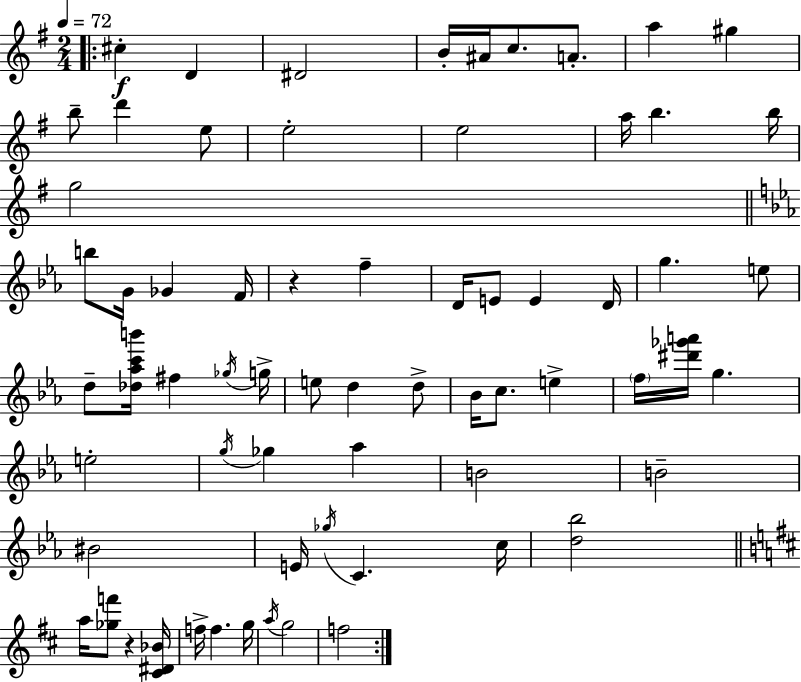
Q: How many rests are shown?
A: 2